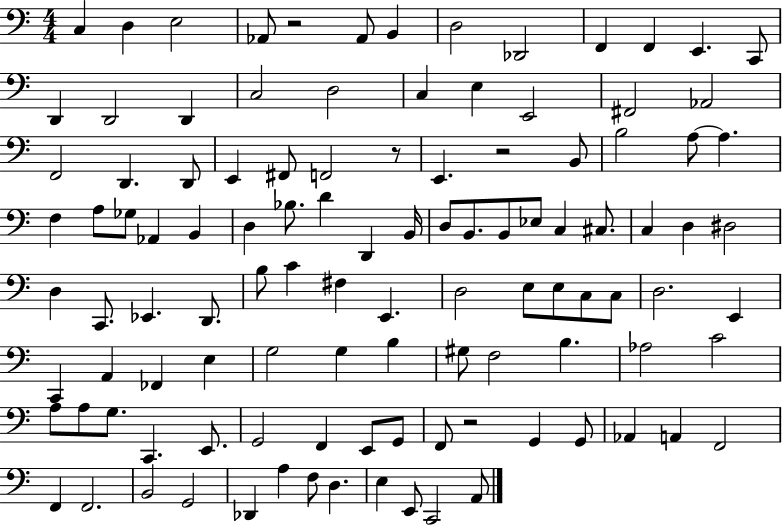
{
  \clef bass
  \numericTimeSignature
  \time 4/4
  \key c \major
  c4 d4 e2 | aes,8 r2 aes,8 b,4 | d2 des,2 | f,4 f,4 e,4. c,8 | \break d,4 d,2 d,4 | c2 d2 | c4 e4 e,2 | fis,2 aes,2 | \break f,2 d,4. d,8 | e,4 fis,8 f,2 r8 | e,4. r2 b,8 | b2 a8~ a4. | \break f4 a8 ges8 aes,4 b,4 | d4 bes8. d'4 d,4 b,16 | d8 b,8. b,8 ees8 c4 cis8. | c4 d4 dis2 | \break d4 c,8. ees,4. d,8. | b8 c'4 fis4 e,4. | d2 e8 e8 c8 c8 | d2. e,4 | \break c,4 a,4 fes,4 e4 | g2 g4 b4 | gis8 f2 b4. | aes2 c'2 | \break a8 a8 g8. c,4. e,8. | g,2 f,4 e,8 g,8 | f,8 r2 g,4 g,8 | aes,4 a,4 f,2 | \break f,4 f,2. | b,2 g,2 | des,4 a4 f8 d4. | e4 e,8 c,2 a,8 | \break \bar "|."
}